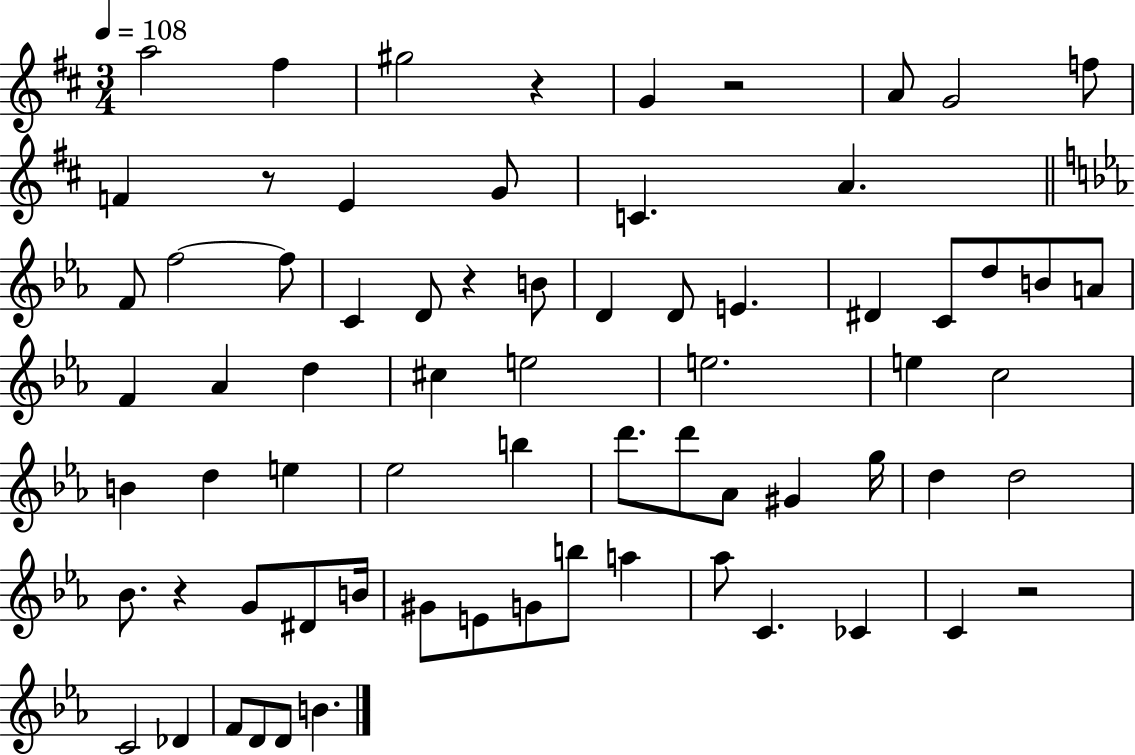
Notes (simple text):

A5/h F#5/q G#5/h R/q G4/q R/h A4/e G4/h F5/e F4/q R/e E4/q G4/e C4/q. A4/q. F4/e F5/h F5/e C4/q D4/e R/q B4/e D4/q D4/e E4/q. D#4/q C4/e D5/e B4/e A4/e F4/q Ab4/q D5/q C#5/q E5/h E5/h. E5/q C5/h B4/q D5/q E5/q Eb5/h B5/q D6/e. D6/e Ab4/e G#4/q G5/s D5/q D5/h Bb4/e. R/q G4/e D#4/e B4/s G#4/e E4/e G4/e B5/e A5/q Ab5/e C4/q. Cb4/q C4/q R/h C4/h Db4/q F4/e D4/e D4/e B4/q.